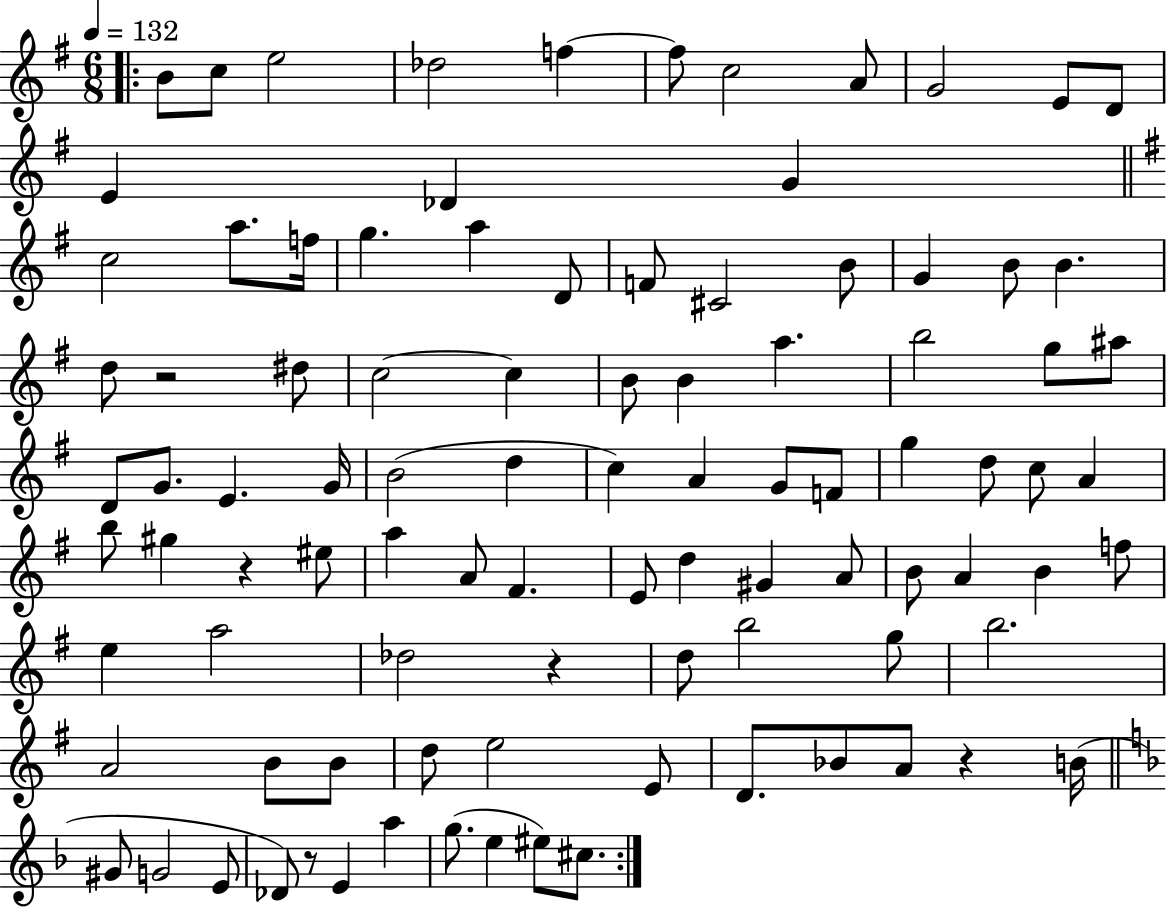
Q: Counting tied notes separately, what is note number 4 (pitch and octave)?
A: Db5